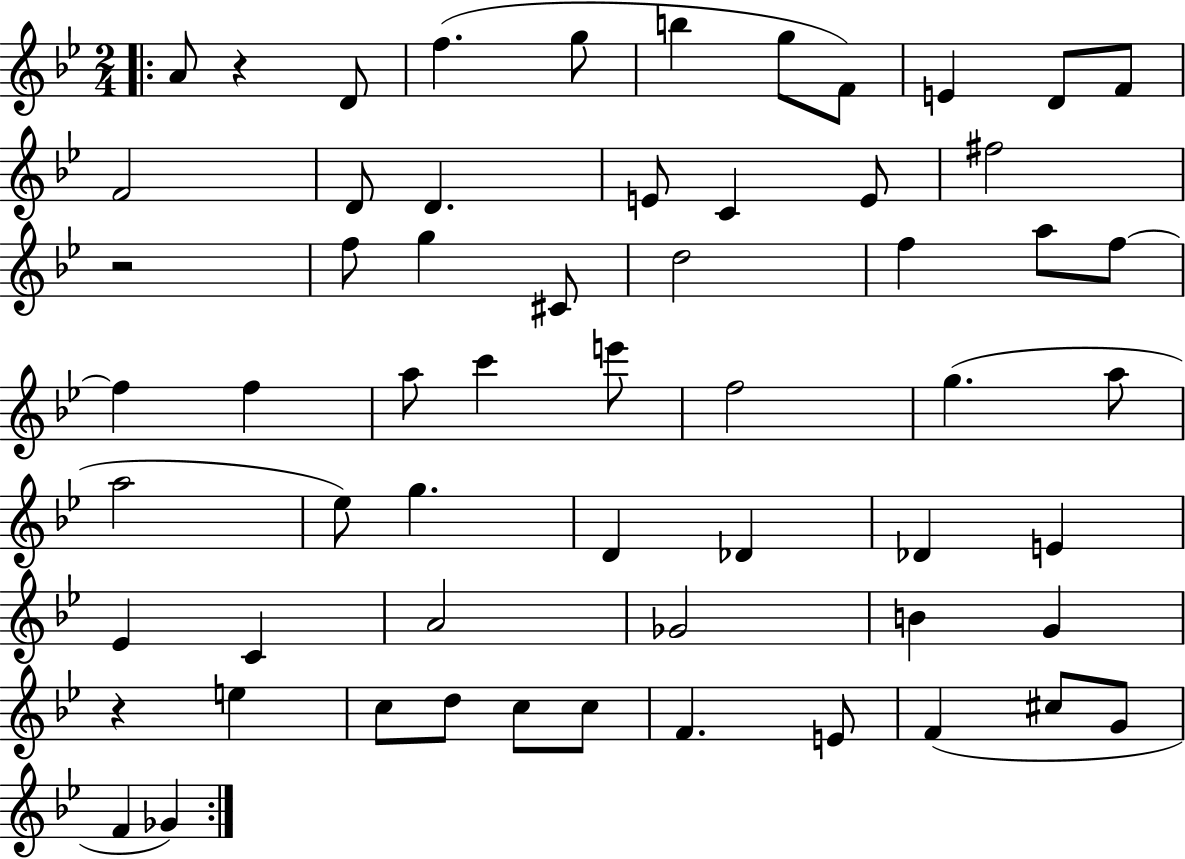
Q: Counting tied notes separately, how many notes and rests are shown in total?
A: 60